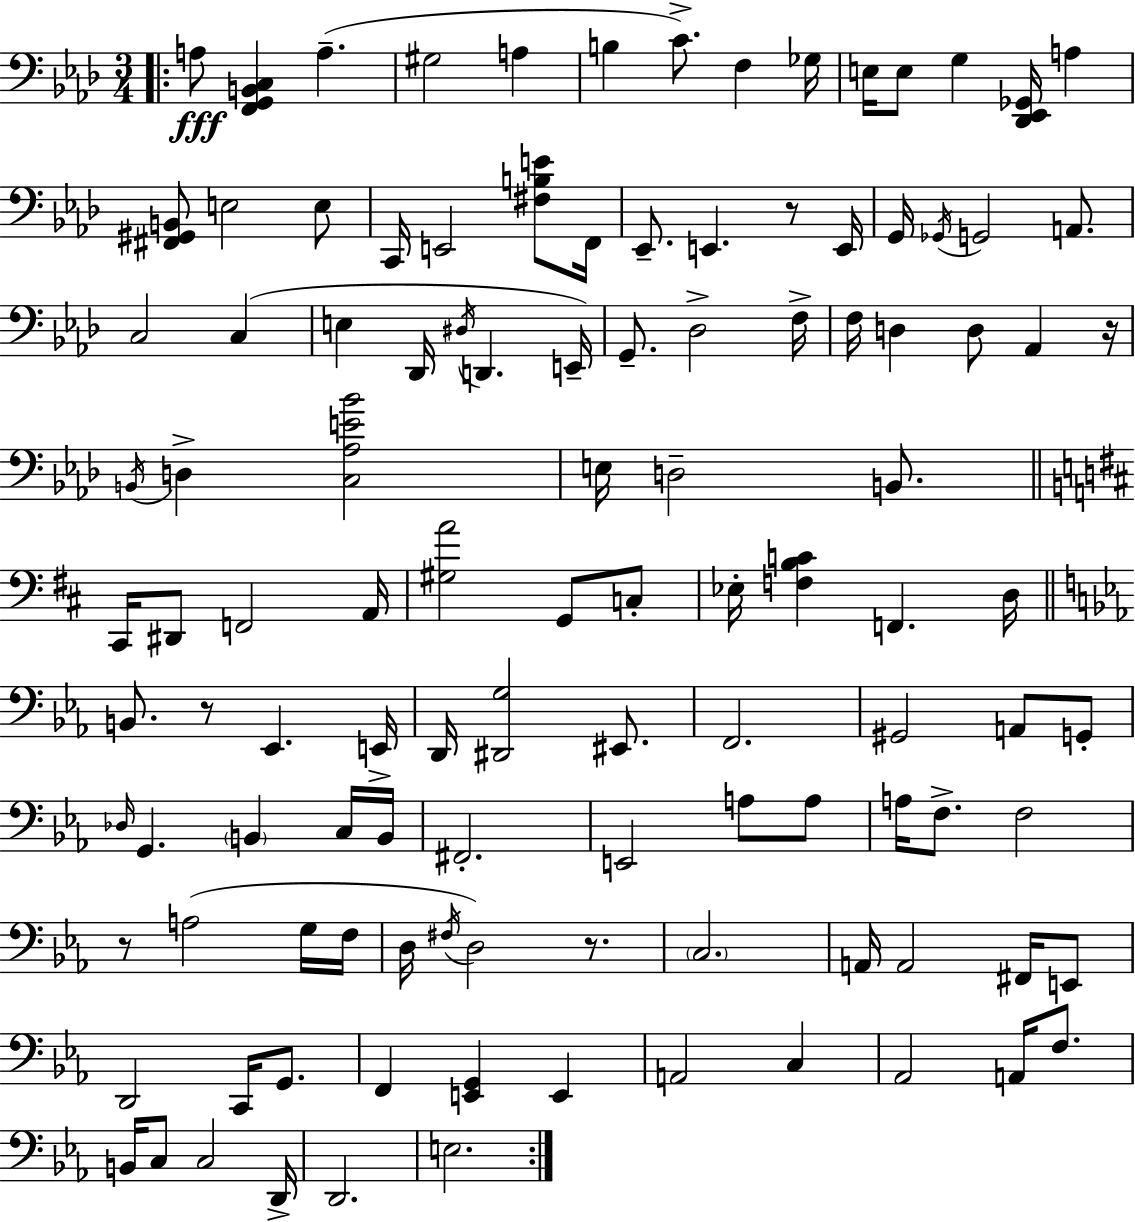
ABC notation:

X:1
T:
M:3/4
L:1/8
K:Ab clef=bass
|: !fff!=A, [F,,G,,=B,,C,]2 (!tenuto!=A,3 | ^G,4 =A,2 | =B,2 !accent!C3/2) F,2 _G,/2 | =E,/2 =E, G,2 [D,,_E,,_G,,]/2 =A,2 |
[^F,,^G,,=B,,] =E,4 =E, | C,,/2 =E,,4 [^F,=B,=E] =F,,/2 | !tenuto!E,,3/2 =E,,3 z =E,,/2 | G,,/2 {/_G,,/2} =G,,4 =A,,3/2 |
C,4 (C,2 | =E,2 D,,/2 {/^D,/2} =D,,3 !tenuto!=E,,/2) | !tenuto!G,,3/2 !accent!D,4 !accent!F,/2 | F,/2 =D,2 =D, A,,2 z/2 |
{/=B,,/2} !accent!=D,2 [C,A,=E_B]4 | =E,/2 !tenuto!=D,4 =B,,3/2 ||
K:D clef=bass
C,,/2 ^D,, =F,,4 A,,/2 | [^G,A]4 =G,, .=C, | ._E,/2 [=F,B,=C]2 =F,,3 D,/2 ||
K:Cm clef=bass
=B,,3/2 z E,,3 !accent!=E,,/2 | D,,/2 [^D,,G,]4 ^E,,3/2 | F,,6 | ^G,,4 =A,, .=G,, |
{_D,/2} G,,3 =B,,2 C,/2 =B,,/2 | .^F,,6 | =E,,4 =A, =A, | =A,/2 !accent!F,3/2 F,4 |
z (=A,4 G,/2 F,/2 | D,/2 {/^F,/2} D,4) z3/2 | C,6 | =A,,/2 =A,,4 ^F,,/2 =E,, |
D,,4 C,,/2 G,,3/2 | F,,2 [=E,,G,,]2 =E,,2 | =A,,4 C,2 | A,,4 =A,,/2 F,3/2 |
=B,,/2 C, C,4 !accent!D,,/2 | D,,6 | =E,6 :|